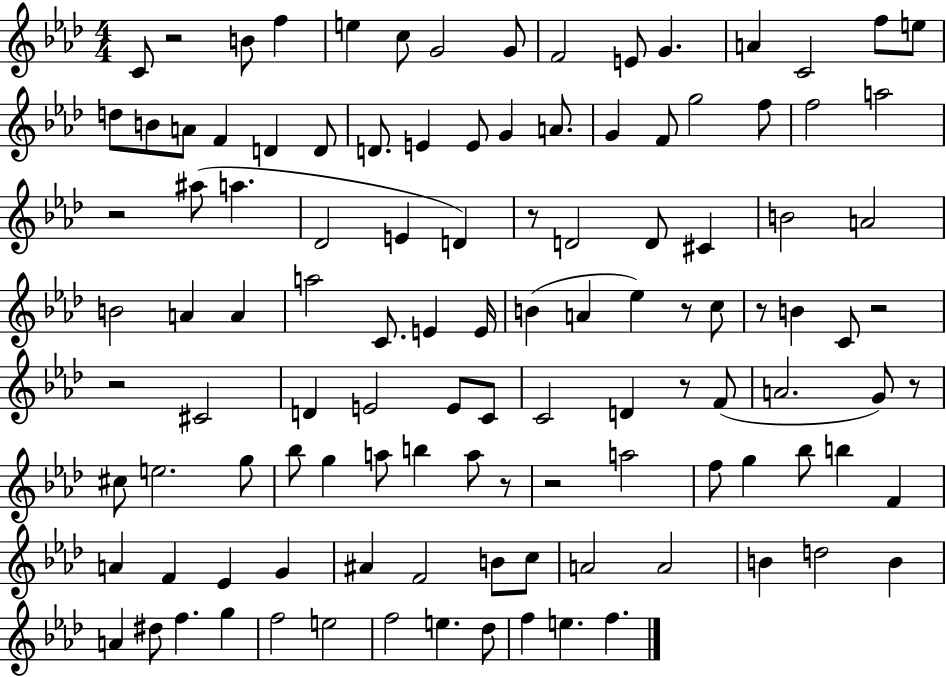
{
  \clef treble
  \numericTimeSignature
  \time 4/4
  \key aes \major
  c'8 r2 b'8 f''4 | e''4 c''8 g'2 g'8 | f'2 e'8 g'4. | a'4 c'2 f''8 e''8 | \break d''8 b'8 a'8 f'4 d'4 d'8 | d'8. e'4 e'8 g'4 a'8. | g'4 f'8 g''2 f''8 | f''2 a''2 | \break r2 ais''8( a''4. | des'2 e'4 d'4) | r8 d'2 d'8 cis'4 | b'2 a'2 | \break b'2 a'4 a'4 | a''2 c'8. e'4 e'16 | b'4( a'4 ees''4) r8 c''8 | r8 b'4 c'8 r2 | \break r2 cis'2 | d'4 e'2 e'8 c'8 | c'2 d'4 r8 f'8( | a'2. g'8) r8 | \break cis''8 e''2. g''8 | bes''8 g''4 a''8 b''4 a''8 r8 | r2 a''2 | f''8 g''4 bes''8 b''4 f'4 | \break a'4 f'4 ees'4 g'4 | ais'4 f'2 b'8 c''8 | a'2 a'2 | b'4 d''2 b'4 | \break a'4 dis''8 f''4. g''4 | f''2 e''2 | f''2 e''4. des''8 | f''4 e''4. f''4. | \break \bar "|."
}